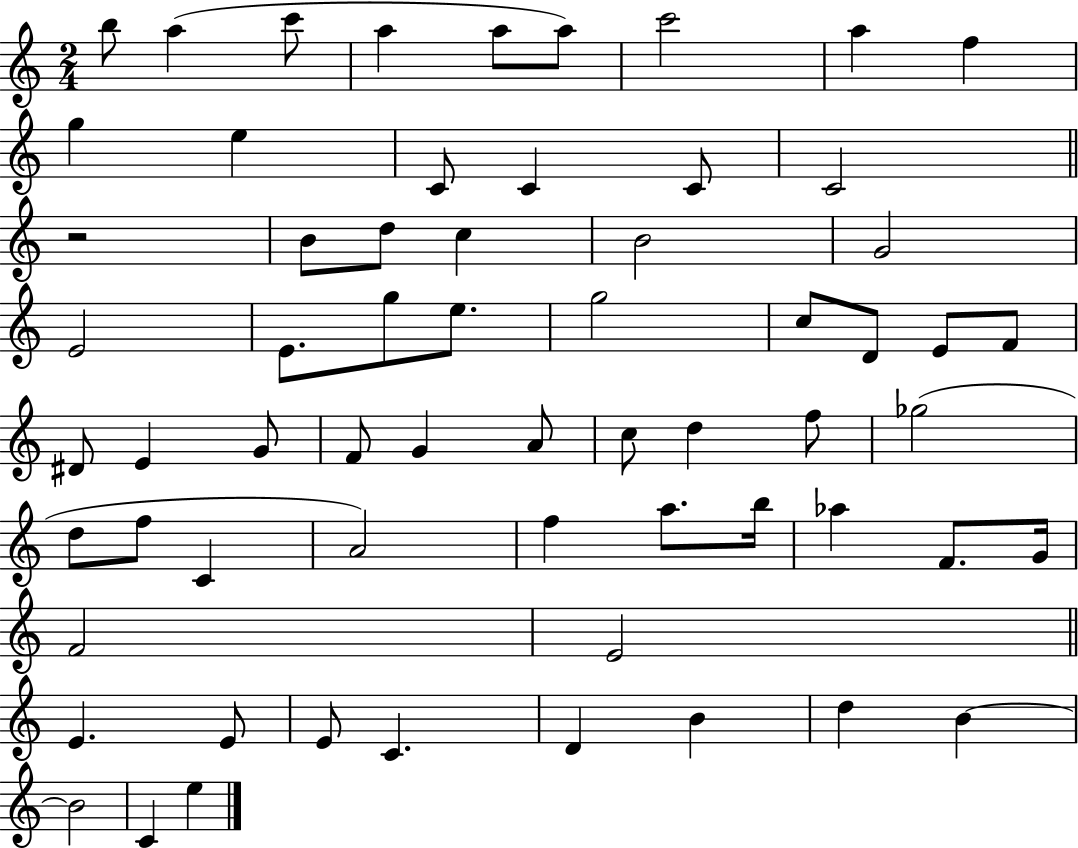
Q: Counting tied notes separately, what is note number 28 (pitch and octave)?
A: E4